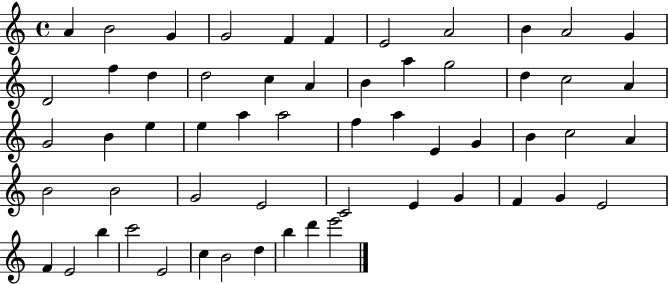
A4/q B4/h G4/q G4/h F4/q F4/q E4/h A4/h B4/q A4/h G4/q D4/h F5/q D5/q D5/h C5/q A4/q B4/q A5/q G5/h D5/q C5/h A4/q G4/h B4/q E5/q E5/q A5/q A5/h F5/q A5/q E4/q G4/q B4/q C5/h A4/q B4/h B4/h G4/h E4/h C4/h E4/q G4/q F4/q G4/q E4/h F4/q E4/h B5/q C6/h E4/h C5/q B4/h D5/q B5/q D6/q E6/h